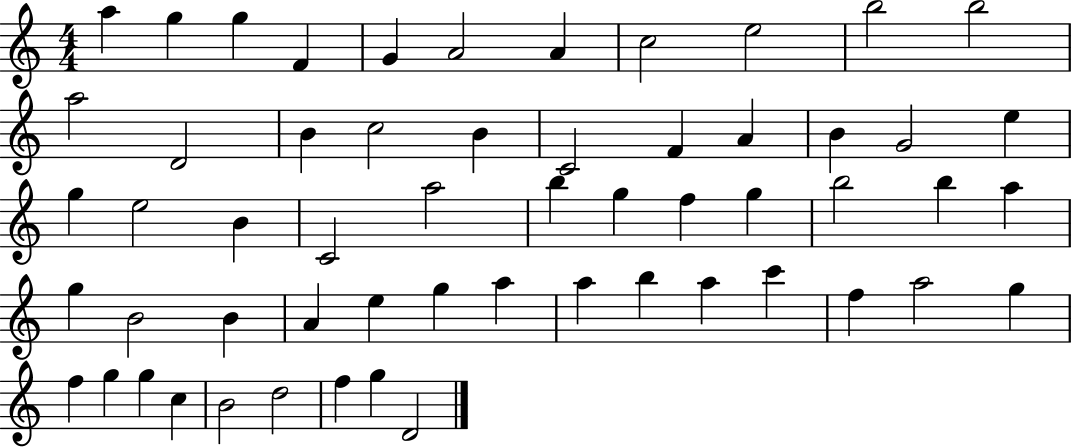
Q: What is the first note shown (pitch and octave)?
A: A5